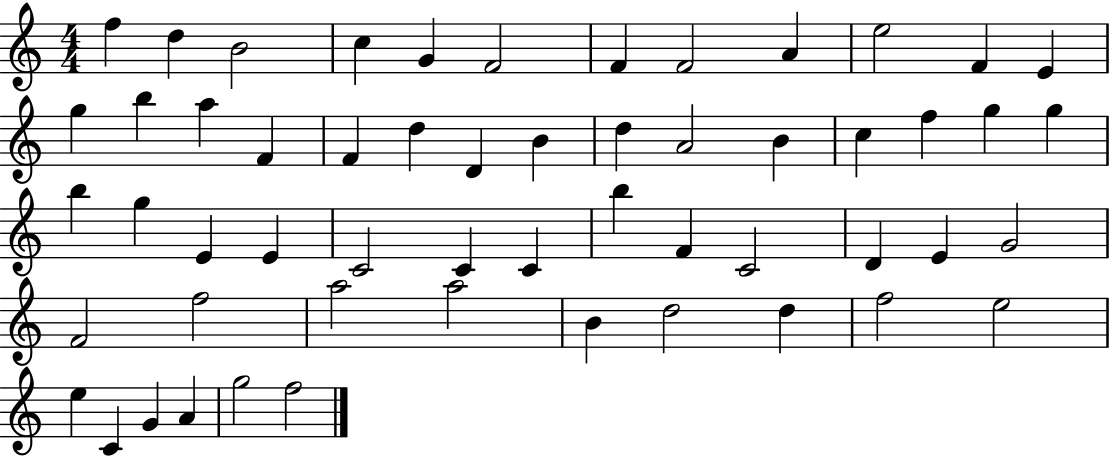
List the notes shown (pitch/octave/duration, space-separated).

F5/q D5/q B4/h C5/q G4/q F4/h F4/q F4/h A4/q E5/h F4/q E4/q G5/q B5/q A5/q F4/q F4/q D5/q D4/q B4/q D5/q A4/h B4/q C5/q F5/q G5/q G5/q B5/q G5/q E4/q E4/q C4/h C4/q C4/q B5/q F4/q C4/h D4/q E4/q G4/h F4/h F5/h A5/h A5/h B4/q D5/h D5/q F5/h E5/h E5/q C4/q G4/q A4/q G5/h F5/h